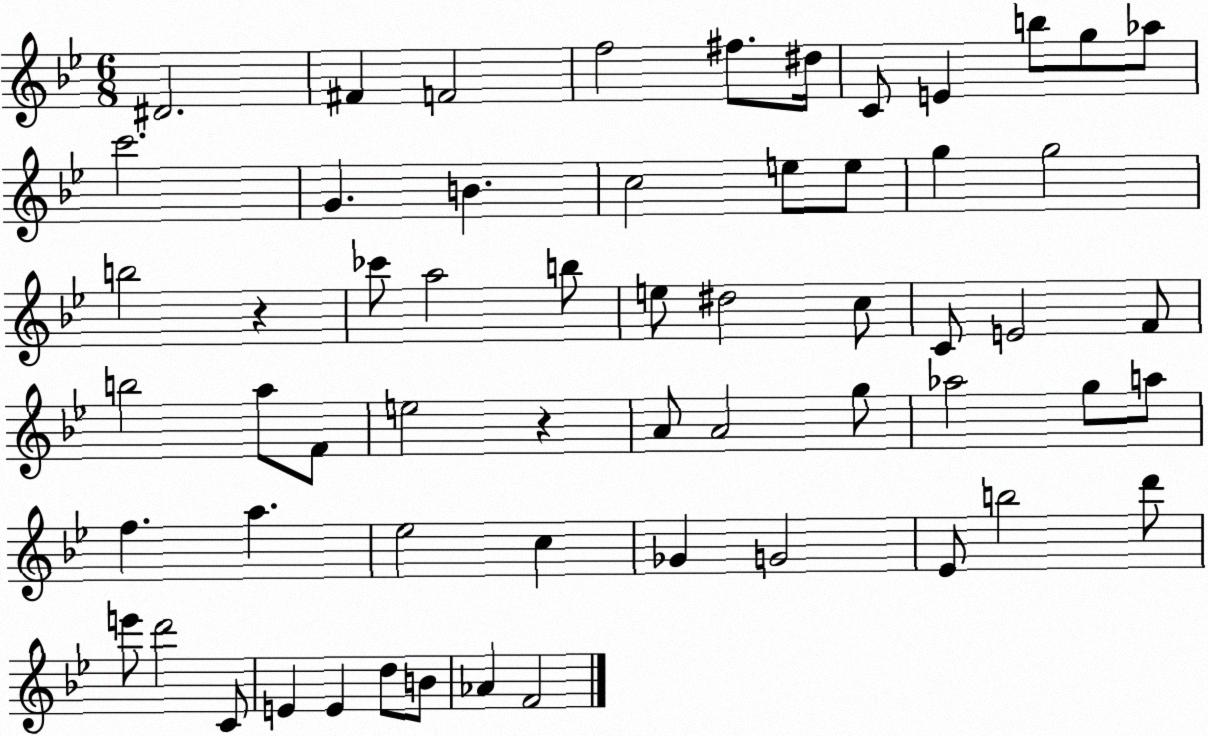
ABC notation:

X:1
T:
M:6/8
L:1/8
K:Bb
^D6 | ^F2 =F4 | f4 ^f3/2 ^d/2 | C =E2 =b g _a |
c'6 | G3 =B3 | c4 =e =e | g2 g4 |
=b4 z2 | _c' a4 =b | =e ^d4 c | C =E4 F |
=b4 a F | =e4 z2 | A A4 g | _a4 g =a |
f3 a3 | e4 c2 | _G2 =G4 | E =b4 d' |
=e' d'4 C | =E2 =E2 d =B | _A2 F4 |]